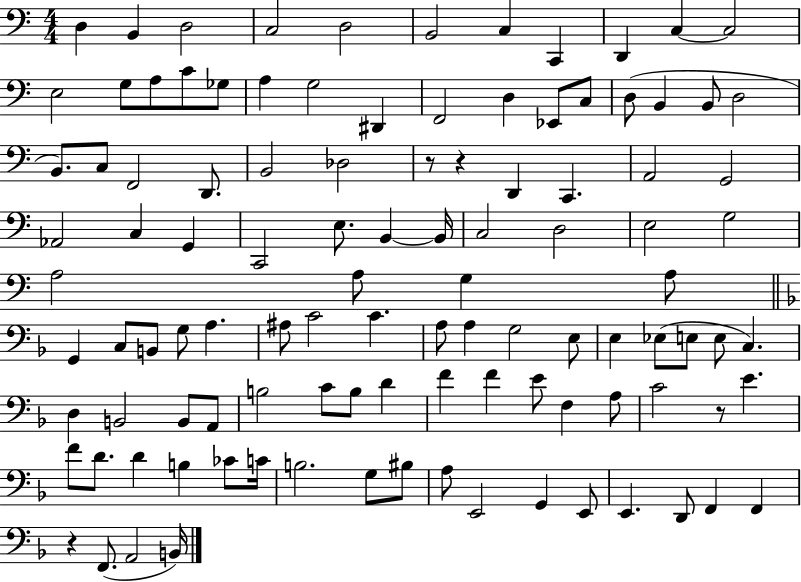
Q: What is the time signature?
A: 4/4